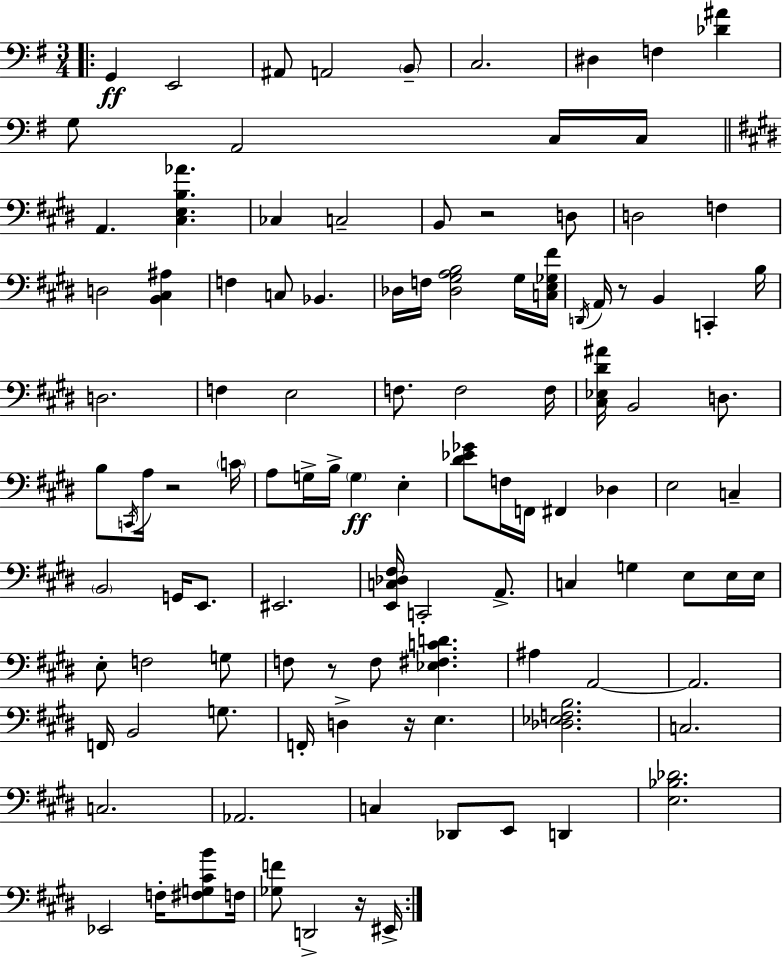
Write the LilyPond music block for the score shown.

{
  \clef bass
  \numericTimeSignature
  \time 3/4
  \key g \major
  \repeat volta 2 { \bar ".|:" g,4\ff e,2 | ais,8 a,2 \parenthesize b,8-- | c2. | dis4 f4 <des' ais'>4 | \break g8 a,2 c16 c16 | \bar "||" \break \key e \major a,4. <cis e b aes'>4. | ces4 c2-- | b,8 r2 d8 | d2 f4 | \break d2 <b, cis ais>4 | f4 c8 bes,4. | des16 f16 <des gis a b>2 gis16 <c e ges fis'>16 | \acciaccatura { d,16 } a,16 r8 b,4 c,4-. b16 | \break d2. | f4 e2 | f8. f2 f16 | <cis ees dis' ais'>16 b,2 d8. | \break b8 \acciaccatura { c,16 } a16 r2 \parenthesize c'16 | a8 g16-> b16-> \parenthesize g4\ff e4-. | <dis' ees' ges'>8 f16 f,16 fis,4 des4 | e2 c4-- | \break \parenthesize b,2 g,16 e,8. | eis,2. | <e, c des fis>16 c,2-. a,8.-> | c4 g4 e8 e16 e16 | \break e8-. f2 g8 | f8 r8 f8 <ees fis c' d'>4. | ais4 a,2~ | a,2. | \break f,16 b,2 g8. | f,16-. d4-> r16 e4. | <des ees f b>2. | c2. | \break c2. | aes,2. | c4 des,8 e,8 d,4 | <e bes des'>2. | \break ees,2 f16-. <fis g cis' b'>8 f16 | <ges f'>8 d,2-> r16 eis,16-> | }
}